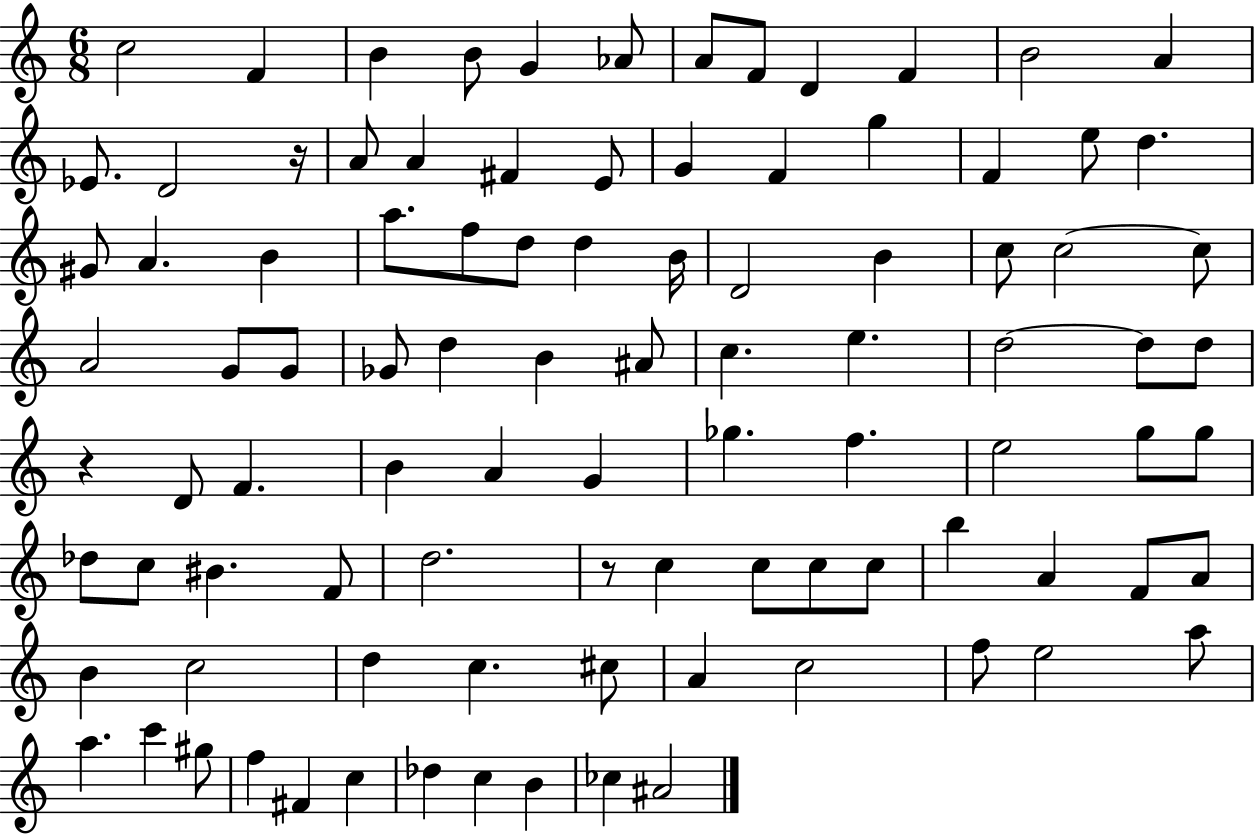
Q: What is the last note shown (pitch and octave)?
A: A#4